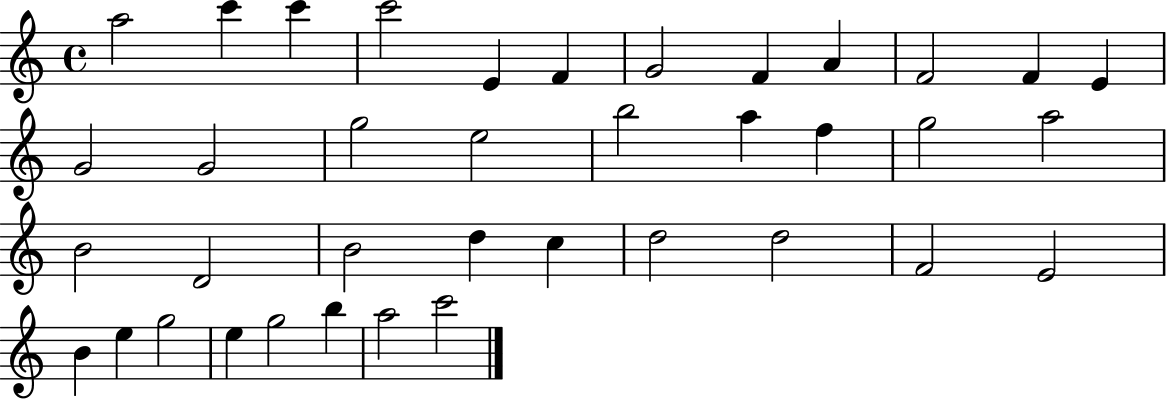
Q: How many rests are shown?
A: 0